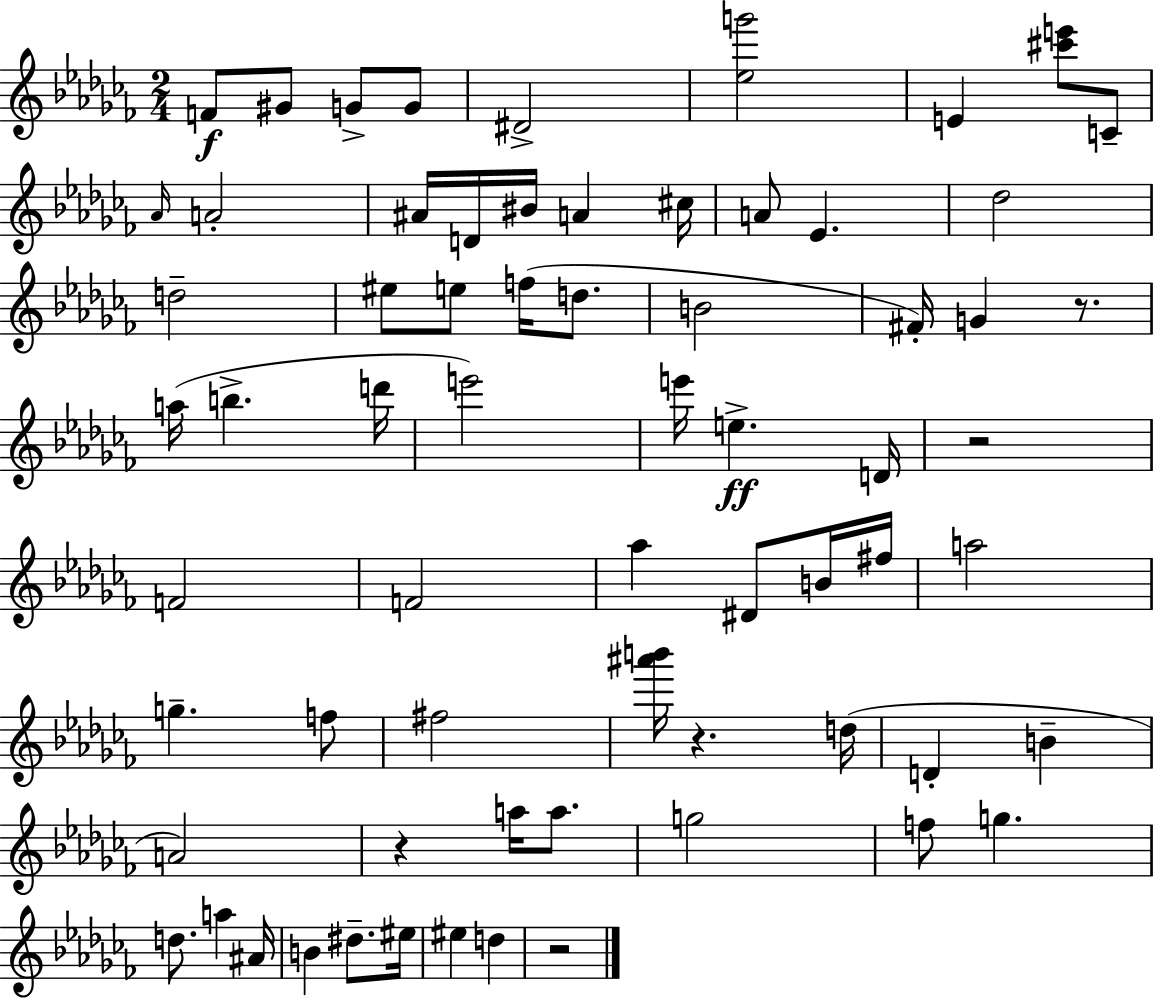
X:1
T:
M:2/4
L:1/8
K:Abm
!f!=F ^G !accent!=G =G | !accent!^D4 | [e=g']4 | =E2 [^c'=e'] !tenuto!=C |
{A/2} .=A4 | ^A/2 =D/2 ^B/2 =A2 ^c/2 | =A E3 | d4 |
!tenuto!=d4 | ^e =e (=f/2 =d3/2 | =B4 | .^F/2) =G2 z3/2 |
(=a/2 !accent!=b3 =d'/2 | =e'4) | =e'/2 !ff!!accent!=e3 =D/2 | z4 |
=F4 | =F4 | a2 ^D =B/2 ^f/2 | =a4 |
!tenuto!=g3 =f | ^f4 | [^a'=b']/2 z3 (=d/2 | .=D2 !tenuto!=B2 |
=A4) | z2 =a/2 =a3/2 | =g4 | =f =g3 |
=d3/2 =a2 ^A/2 | =B2 !tenuto!^d3/2 ^e/2 | ^e2 =d2 | z4 |]